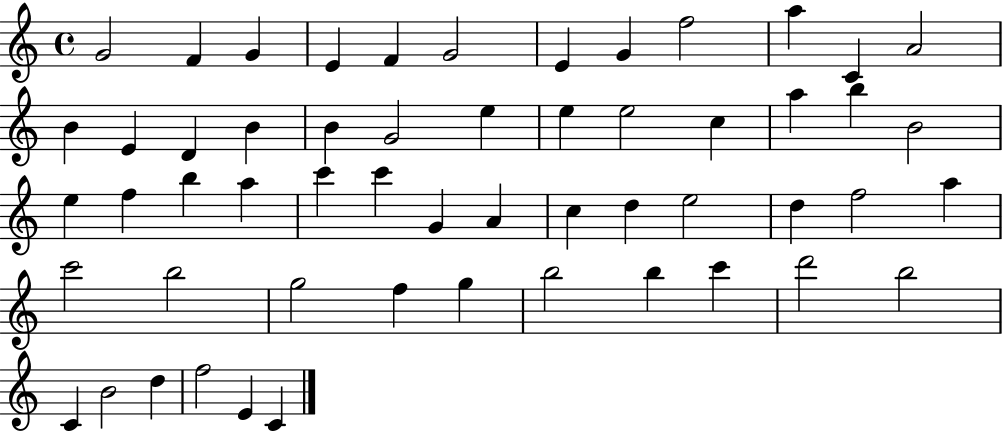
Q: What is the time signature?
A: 4/4